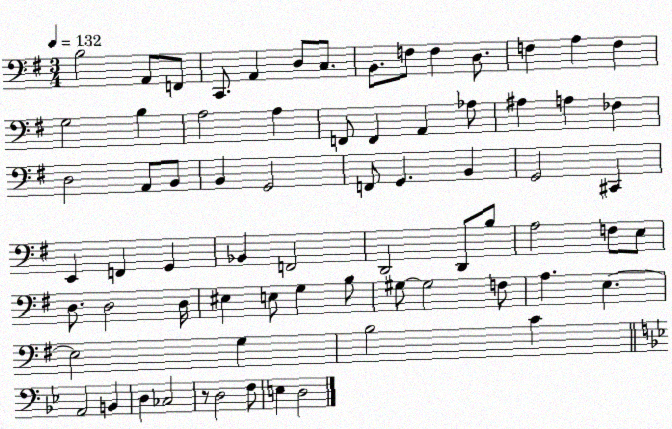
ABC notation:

X:1
T:
M:3/4
L:1/8
Q:1/4=132
K:G clef=bass
B,4 A,, =F,, | C,,3/2 A,,2 D, C,3/2 | B,,3/2 =F, =F,2 D,3/2 | =F,2 A,2 =F,2 |
G,4 B,2 | A,4 A,2 | =F,, =F,,2 A,,2 _A, | ^A,2 =A,2 _F,2 |
D,4 A,, B,, | B,,2 G,,4 | =F,, G,,3 B,,2 | G,,4 ^C,,2 |
E,,2 =F,,2 G,,2 | _B,,2 =F,,4 | D,,4 D,, B, | A,4 =F, E, |
D,3/2 D,4 D,/2 | ^E,2 =E, G,2 B, | ^G,- ^G,4 =F, | A,3 E,3- |
E,4 G,2 | B,4 C2 ||
K:Gm clef=bass
A,,4 =B,,2 | D,2 _C,4 | z D,4 F, | =E,2 D,4 |]